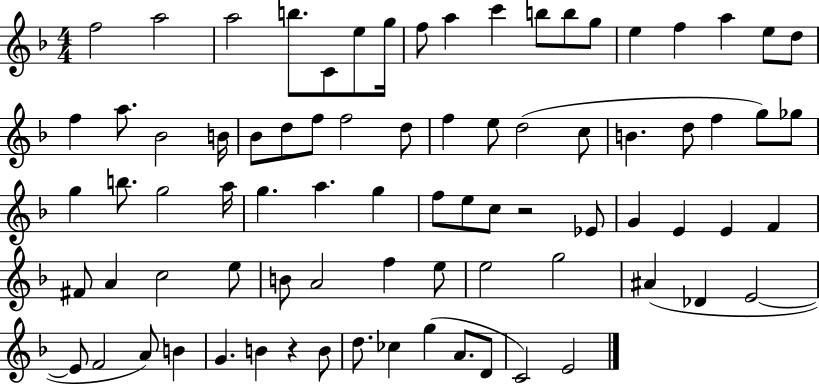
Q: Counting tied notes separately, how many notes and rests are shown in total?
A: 80